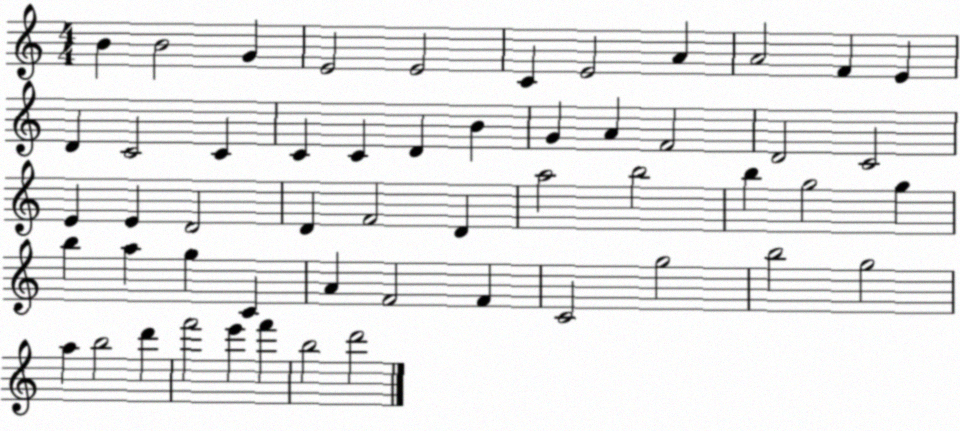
X:1
T:
M:4/4
L:1/8
K:C
B2 B4 G2 | E4 E4 | C2 E4 A2 | A4 F2 E2 |
D2 C4 C2 | C2 C2 D2 B2 | G2 A2 F4 | D4 C4 |
E2 E2 D4 | D2 F4 D2 | a4 b4 | b2 g4 g2 |
b2 a2 g2 C2 | A2 F4 F2 | C4 g4 | b4 g4 |
a2 b4 d'2 | f'4 e'2 f'2 | b4 d'4 |]